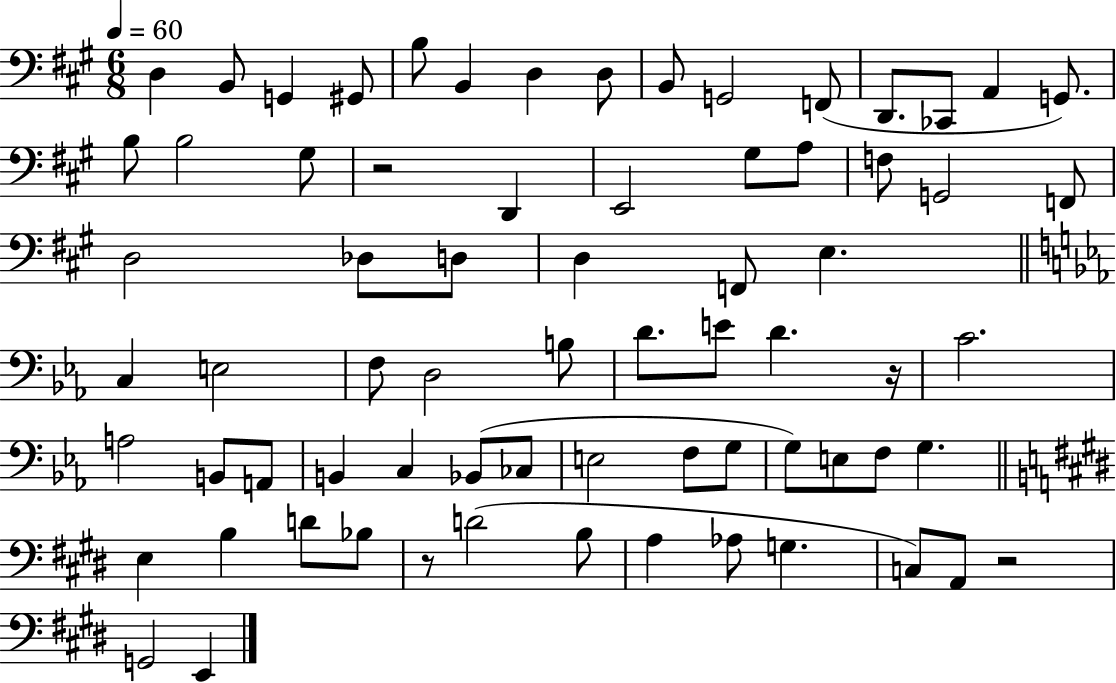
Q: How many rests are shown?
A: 4